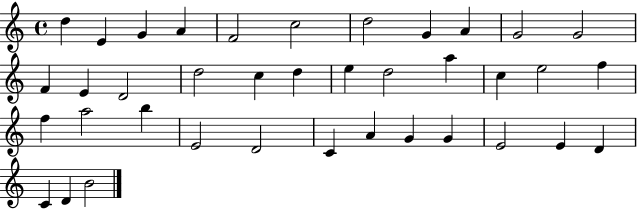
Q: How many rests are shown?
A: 0